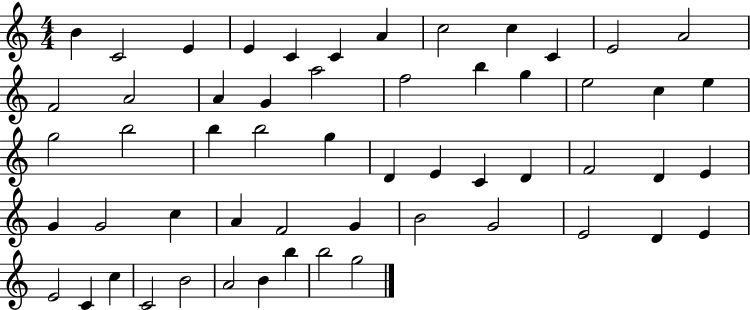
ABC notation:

X:1
T:
M:4/4
L:1/8
K:C
B2 C4 E2 | E2 C2 C2 A2 | c4 c2 C2 | E4 A4 |
F4 A4 | A2 G2 a4 | f4 b2 g2 | e4 c2 e2 |
g4 b4 | b2 b4 g2 | D2 E2 C2 D2 | F4 D2 E2 |
G2 G4 c2 | A2 F4 G2 | B4 G4 | E4 D2 E2 |
E4 C2 c2 | C4 B4 | A4 B2 b2 | b4 g4 |]